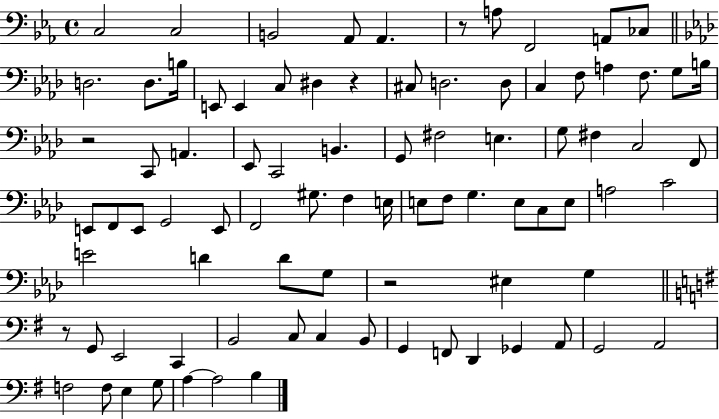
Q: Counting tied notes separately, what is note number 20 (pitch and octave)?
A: C3